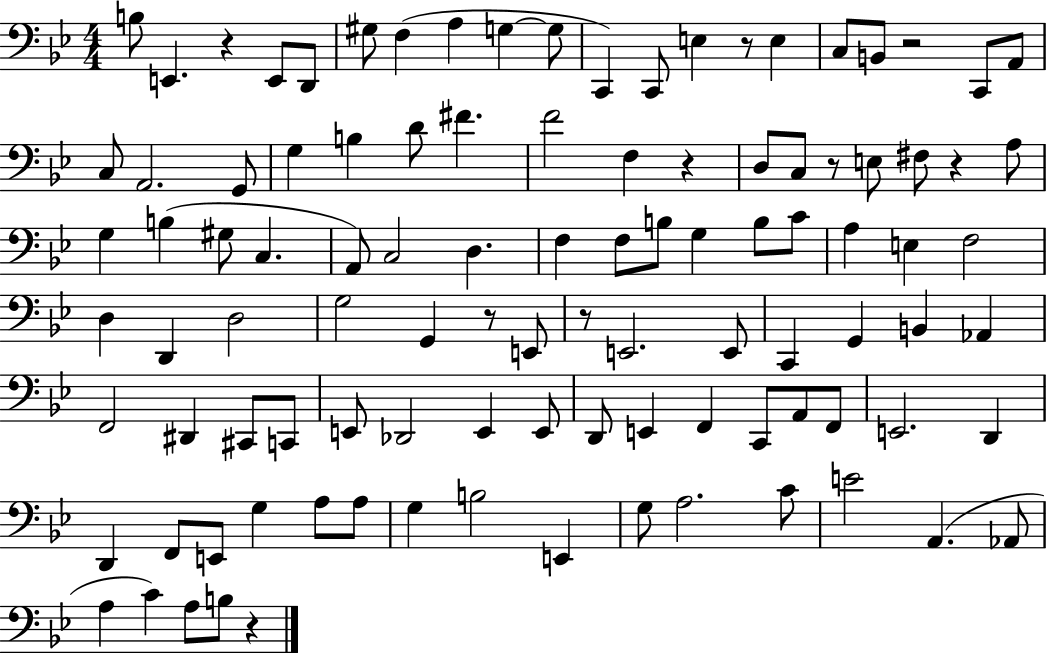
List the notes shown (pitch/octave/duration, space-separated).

B3/e E2/q. R/q E2/e D2/e G#3/e F3/q A3/q G3/q G3/e C2/q C2/e E3/q R/e E3/q C3/e B2/e R/h C2/e A2/e C3/e A2/h. G2/e G3/q B3/q D4/e F#4/q. F4/h F3/q R/q D3/e C3/e R/e E3/e F#3/e R/q A3/e G3/q B3/q G#3/e C3/q. A2/e C3/h D3/q. F3/q F3/e B3/e G3/q B3/e C4/e A3/q E3/q F3/h D3/q D2/q D3/h G3/h G2/q R/e E2/e R/e E2/h. E2/e C2/q G2/q B2/q Ab2/q F2/h D#2/q C#2/e C2/e E2/e Db2/h E2/q E2/e D2/e E2/q F2/q C2/e A2/e F2/e E2/h. D2/q D2/q F2/e E2/e G3/q A3/e A3/e G3/q B3/h E2/q G3/e A3/h. C4/e E4/h A2/q. Ab2/e A3/q C4/q A3/e B3/e R/q